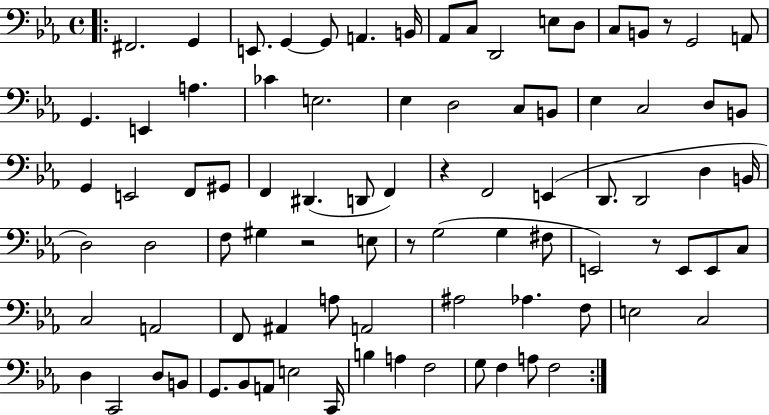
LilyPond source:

{
  \clef bass
  \time 4/4
  \defaultTimeSignature
  \key ees \major
  \repeat volta 2 { \bar ".|:" fis,2. g,4 | e,8. g,4~ g,8 a,4. b,16 | aes,8 c8 d,2 e8 d8 | c8 b,8 r8 g,2 a,8 | \break g,4. e,4 a4. | ces'4 e2. | ees4 d2 c8 b,8 | ees4 c2 d8 b,8 | \break g,4 e,2 f,8 gis,8 | f,4 dis,4.( d,8 f,4) | r4 f,2 e,4( | d,8. d,2 d4 b,16 | \break d2) d2 | f8 gis4 r2 e8 | r8 g2( g4 fis8 | e,2) r8 e,8 e,8 c8 | \break c2 a,2 | f,8 ais,4 a8 a,2 | ais2 aes4. f8 | e2 c2 | \break d4 c,2 d8 b,8 | g,8. bes,8 a,8 e2 c,16 | b4 a4 f2 | g8 f4 a8 f2 | \break }
}